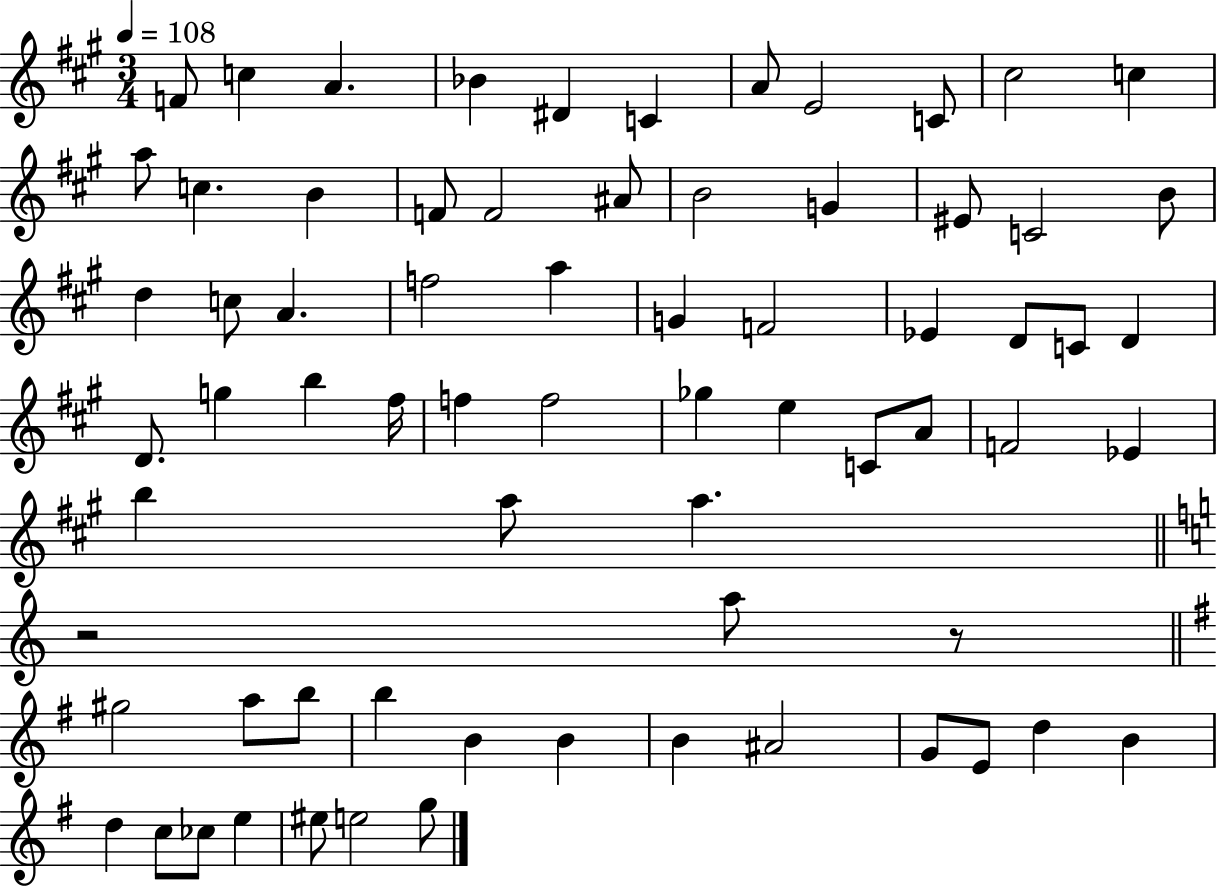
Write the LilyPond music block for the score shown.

{
  \clef treble
  \numericTimeSignature
  \time 3/4
  \key a \major
  \tempo 4 = 108
  f'8 c''4 a'4. | bes'4 dis'4 c'4 | a'8 e'2 c'8 | cis''2 c''4 | \break a''8 c''4. b'4 | f'8 f'2 ais'8 | b'2 g'4 | eis'8 c'2 b'8 | \break d''4 c''8 a'4. | f''2 a''4 | g'4 f'2 | ees'4 d'8 c'8 d'4 | \break d'8. g''4 b''4 fis''16 | f''4 f''2 | ges''4 e''4 c'8 a'8 | f'2 ees'4 | \break b''4 a''8 a''4. | \bar "||" \break \key c \major r2 a''8 r8 | \bar "||" \break \key e \minor gis''2 a''8 b''8 | b''4 b'4 b'4 | b'4 ais'2 | g'8 e'8 d''4 b'4 | \break d''4 c''8 ces''8 e''4 | eis''8 e''2 g''8 | \bar "|."
}